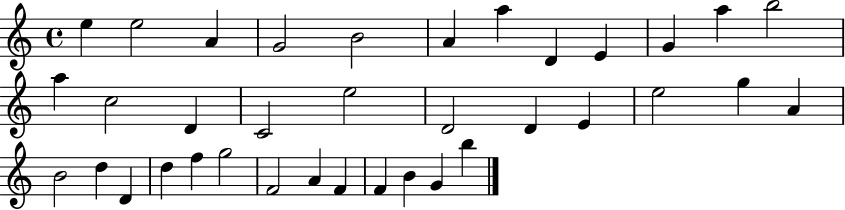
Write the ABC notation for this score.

X:1
T:
M:C
L:1/8
K:C
e2 e4 A2 | G4 B4 | A2 a2 D2 E2 | G2 a2 b4 |
a2 c4 D2 | C4 e4 | D4 D2 E2 | e4 g2 A2 |
B4 d2 D2 | d2 f2 g4 | F4 A2 F2 | F2 B2 G2 b2 |]